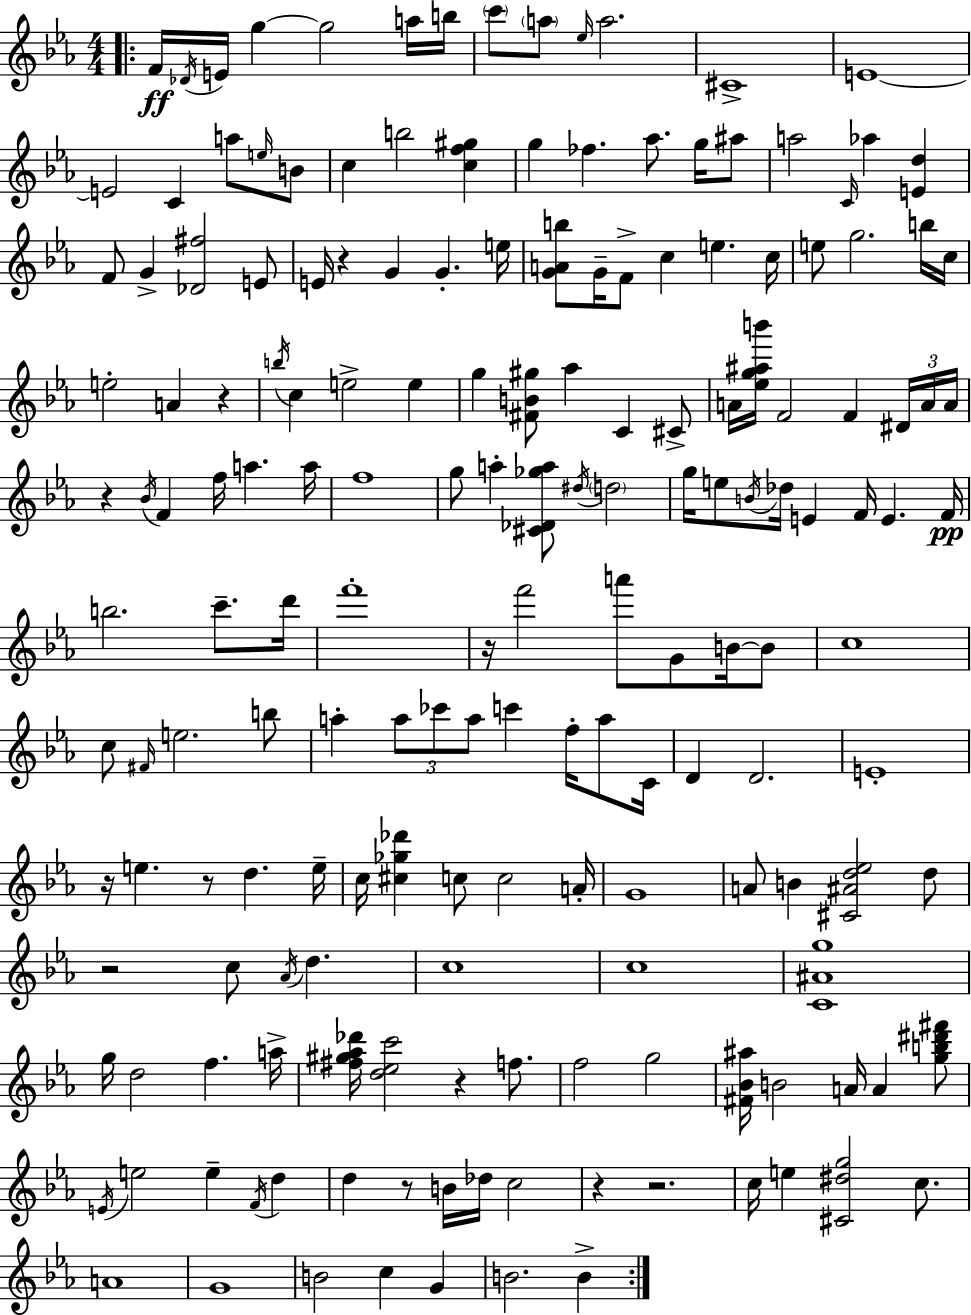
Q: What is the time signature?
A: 4/4